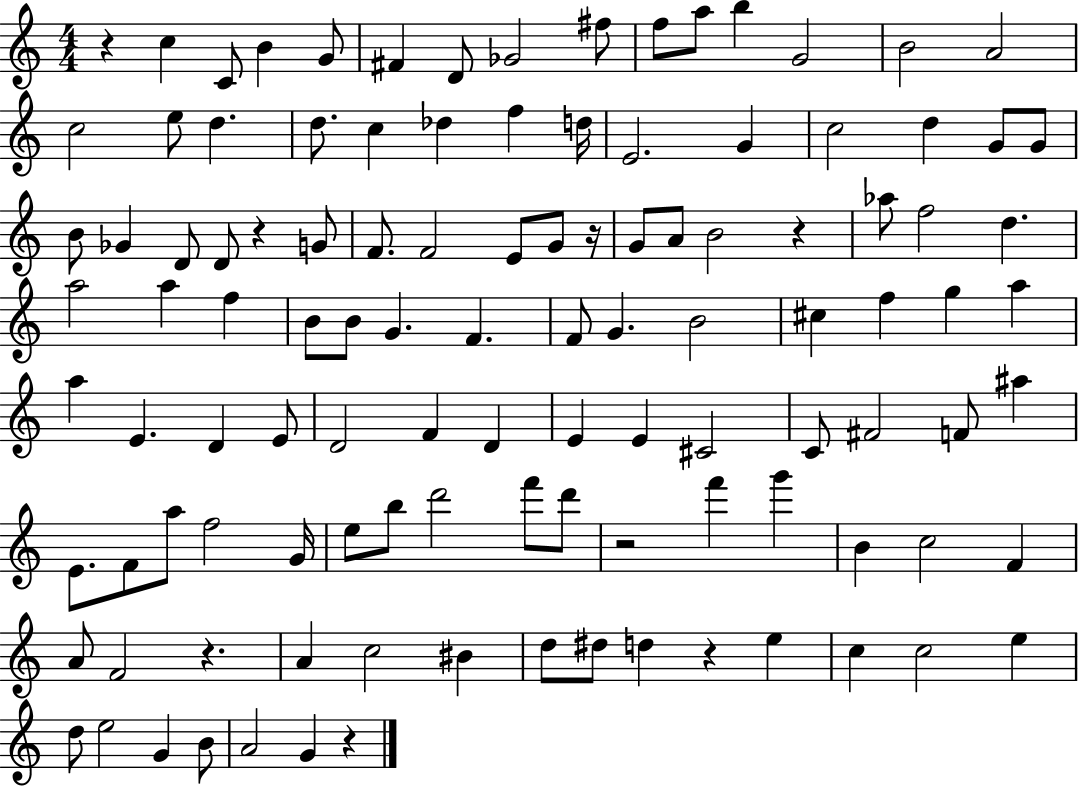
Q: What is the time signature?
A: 4/4